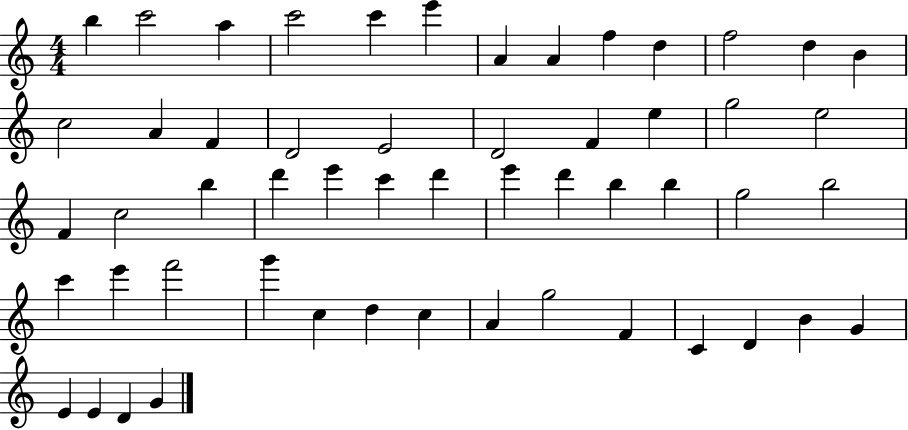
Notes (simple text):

B5/q C6/h A5/q C6/h C6/q E6/q A4/q A4/q F5/q D5/q F5/h D5/q B4/q C5/h A4/q F4/q D4/h E4/h D4/h F4/q E5/q G5/h E5/h F4/q C5/h B5/q D6/q E6/q C6/q D6/q E6/q D6/q B5/q B5/q G5/h B5/h C6/q E6/q F6/h G6/q C5/q D5/q C5/q A4/q G5/h F4/q C4/q D4/q B4/q G4/q E4/q E4/q D4/q G4/q